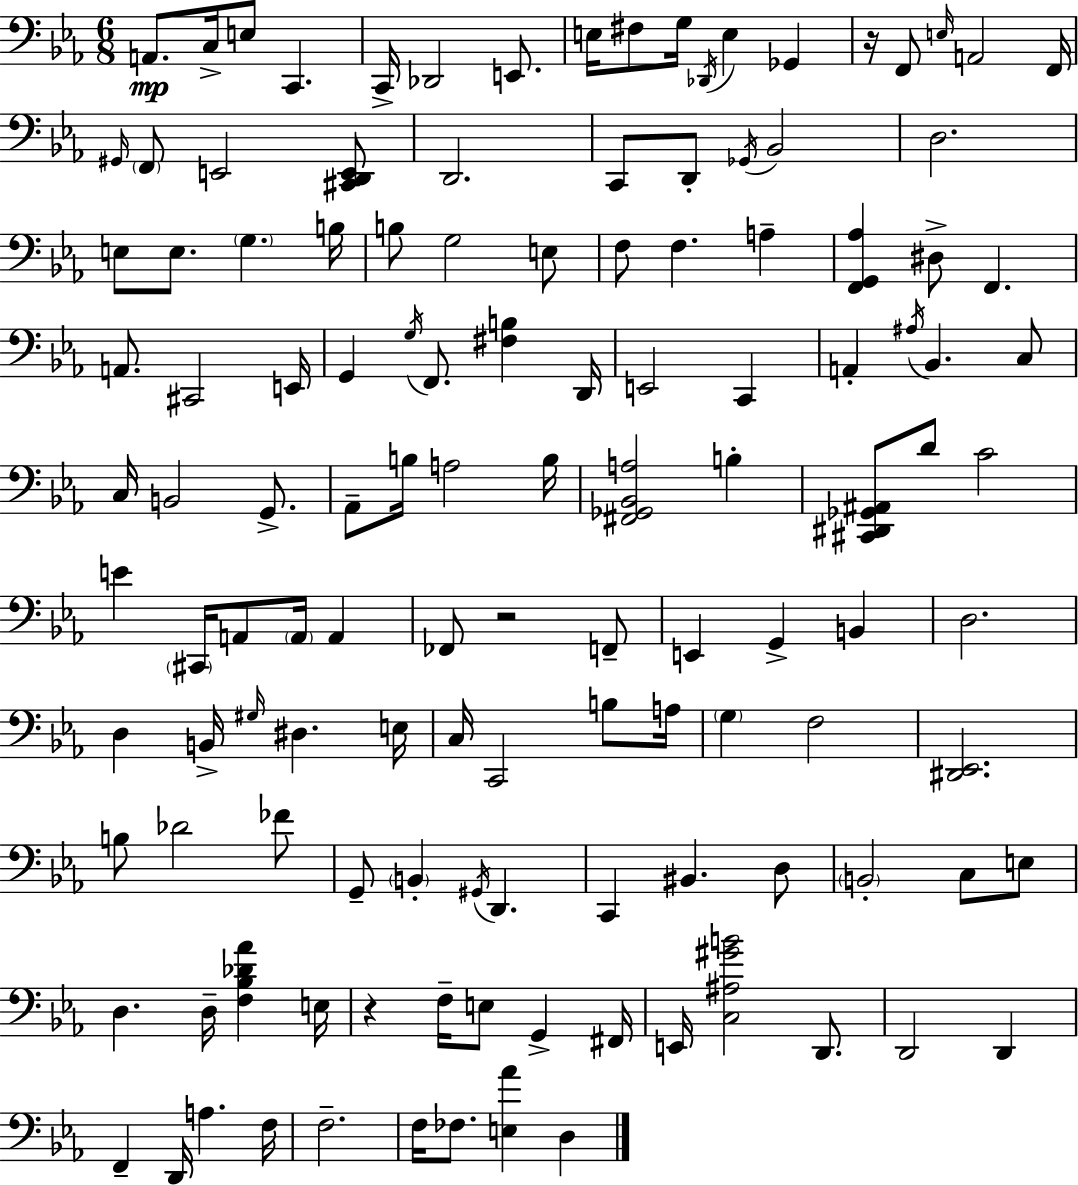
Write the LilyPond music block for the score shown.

{
  \clef bass
  \numericTimeSignature
  \time 6/8
  \key c \minor
  a,8.\mp c16-> e8 c,4. | c,16-> des,2 e,8. | e16 fis8 g16 \acciaccatura { des,16 } e4 ges,4 | r16 f,8 \grace { e16 } a,2 f,16 | \break \grace { gis,16 } \parenthesize f,8 e,2 <cis, d, e,>8 | d,2. | c,8 d,8-. \acciaccatura { ges,16 } bes,2 | d2. | \break e8 e8. \parenthesize g4. b16 | b8 g2 e8 | f8 f4. a4-- | <f, g, aes>4 dis8-> f,4. | \break a,8. cis,2 e,16 | g,4 \acciaccatura { g16 } f,8. <fis b>4 d,16 | e,2 c,4 | a,4-. \acciaccatura { ais16 } bes,4. c8 | \break c16 b,2 g,8.-> | aes,8-- b16 a2 b16 | <fis, ges, bes, a>2 b4-. | <cis, dis, ges, ais,>8 d'8 c'2 | \break e'4 \parenthesize cis,16 a,8 \parenthesize a,16 a,4 | fes,8 r2 f,8-- | e,4 g,4-> b,4 | d2. | \break d4 b,16-> \grace { gis16 } dis4. e16 | c16 c,2 b8 a16 | \parenthesize g4 f2 | <dis, ees,>2. | \break b8 des'2 fes'8 | g,8-- \parenthesize b,4-. \acciaccatura { gis,16 } d,4. | c,4 bis,4. d8 | \parenthesize b,2-. c8 e8 | \break d4. d16-- <f bes des' aes'>4 e16 | r4 f16-- e8 g,4-> fis,16 | e,16 <c ais gis' b'>2 d,8. | d,2 d,4 | \break f,4-- d,16 a4. f16 | f2.-- | f16 fes8. <e aes'>4 d4 | \bar "|."
}